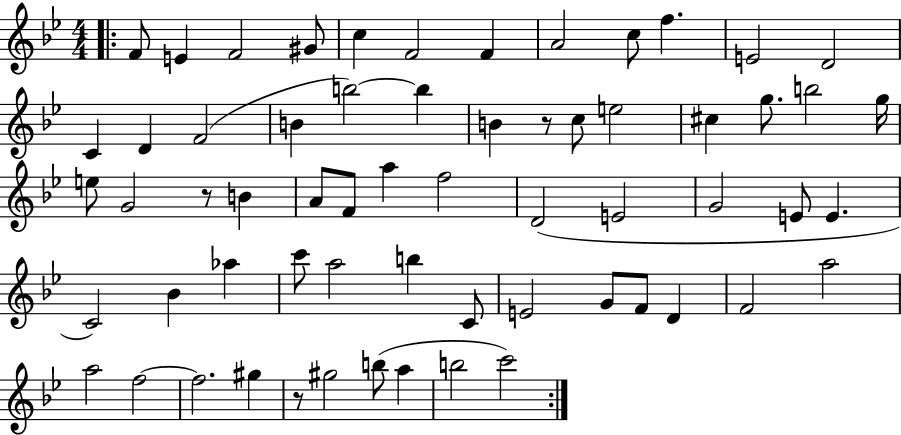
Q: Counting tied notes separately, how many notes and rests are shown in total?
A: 62